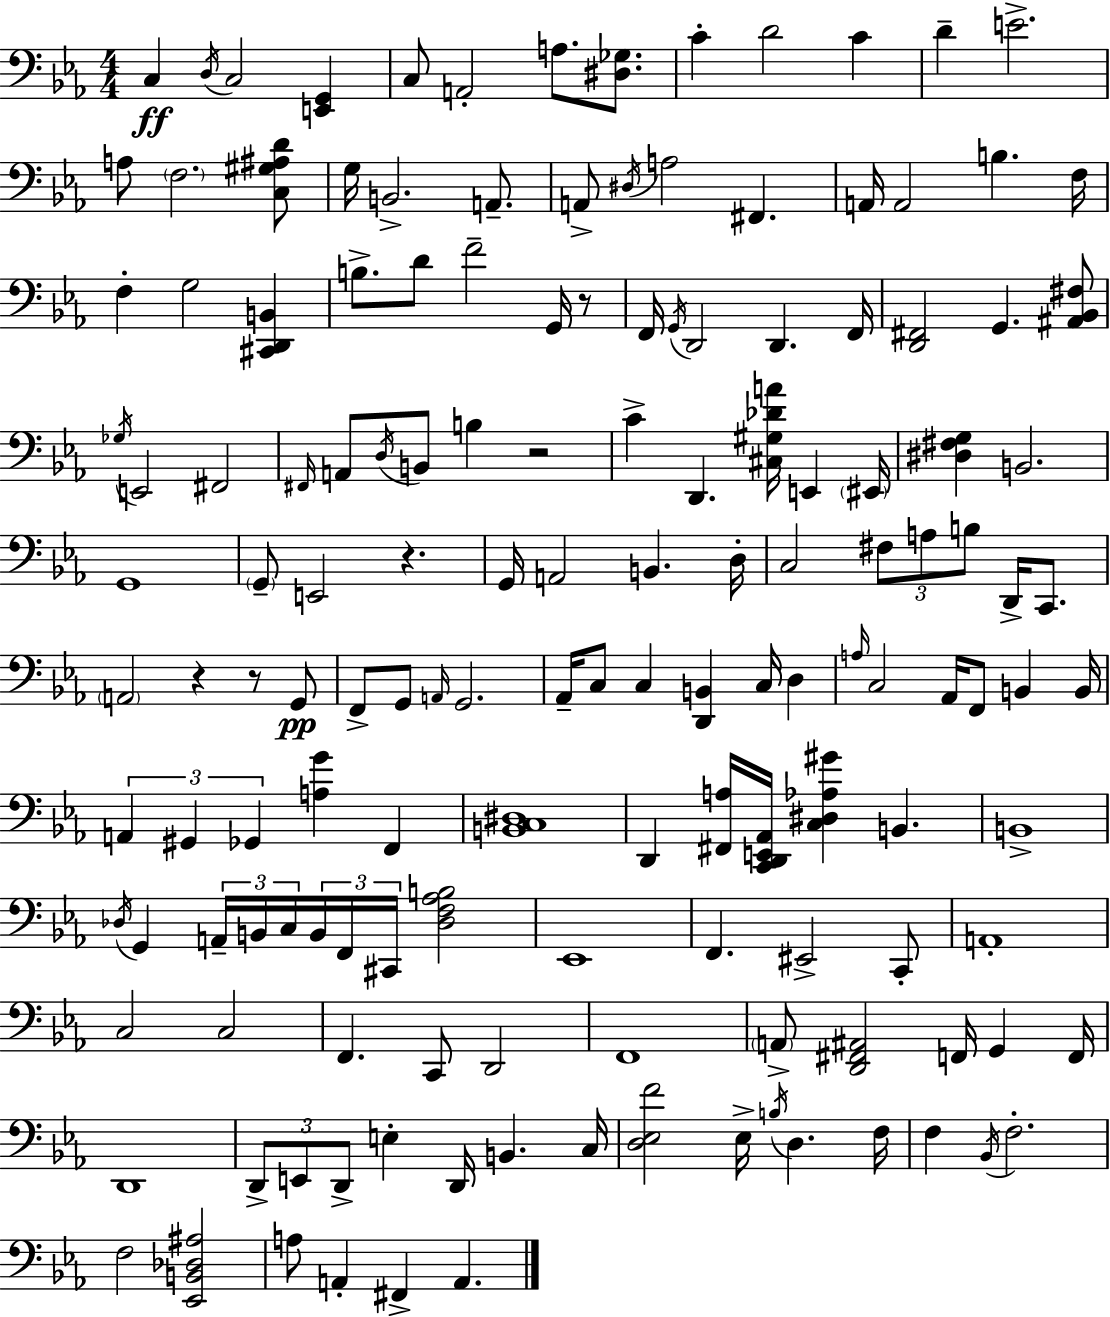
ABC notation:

X:1
T:
M:4/4
L:1/8
K:Cm clef=bass
!ff!C,2 {/D,/2} C,4 [=E,,G,,]2 | C, .=A,,4 =A,3/2 [^D,_G,]3/2 | .C2 D4 C2 | !tenuto!D2 !accent!=E6 |
=A, F,6 [C,^G,^A,D] | G,/2 !accent!=B,,6 !tenuto!=A,,3/2 | !accent!=A,, {/^D,/2} =A,4 ^F,,3 | =A,,/2 =A,,4 =B,3 F,/2 |
.F,2 G,4 [^C,,D,,=B,,]2 | !accent!=B,3/2 D !tenuto!F4 G,,/2 z | F,,/2 {/G,,/2} D,,4 D,,3 F,,/2 | [D,,^F,,]4 G,,3 [^A,,B,,^F,] |
{/_G,/2} =E,,4 ^F,,4 | {^F,,/2} =A,, {/D,/2} =B,, =B,2 z4 | !accent!C2 D,,3 [^C,^G,_D=A]/2 =E,,2 ^E,,/2 | [^D,^F,G,]2 =B,,6 |
G,,8 | !tenuto!G,, =E,,4 z3 | G,,/2 =A,,4 =B,,3 .D,/2 | C,4 (3^F, =A, =B, !accent!D,,/2 C,,3/2 |
=A,,4 z2 z !pp!G,, | !accent!F,, G,, {=A,,/2} G,,6 | !tenuto!A,,/2 C, C,2 [D,,=B,,]2 C,/2 D,2 | {=A,/2} C,4 _A,,/2 F,, =B,,2 =B,,/2 |
(3=A,,2 ^G,,2 _G,,2 [=A,=G]2 F,,2 | [=B,,C,^D,]8 | D,,2 [^F,,=A,]/2 [C,,D,,=E,,_A,,]/2 [C,^D,_A,^G]2 =B,,3 | !accent!=B,,8 |
{/_D,/2} G,,2 (3!tenuto!=A,,/2 =B,,/2 C,/2 (3=B,,/2 F,,/2 ^C,,/2 [_D,F,_A,=B,]4 | E,,8 | F,,3 !accent!^E,,4 .C,, | .=A,,8 |
C,4 C,4 | F,,3 C,, D,,4 | F,,8 | !accent!=A,, [D,,^F,,^A,,]4 =F,,/2 G,,2 =F,,/2 |
D,,8 | (3!accent!D,, =E,, !accent!D,, .=E,2 D,,/2 =B,,3 C,/2 | [D,E,F]4 !accent!E,/2 {/=B,/2} D,3 F,/2 | F,2 {/B,,/2} .F,6 |
F,4 [E,,=B,,_D,^A,]4 | =A, .=A,,2 !accent!^F,,2 =A,,3 |]